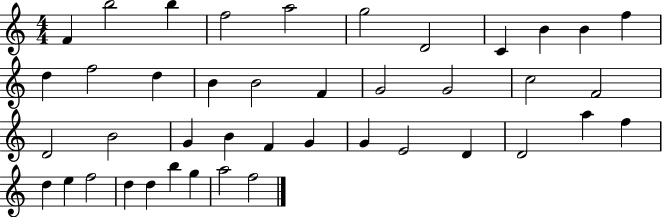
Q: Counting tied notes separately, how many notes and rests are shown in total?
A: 42